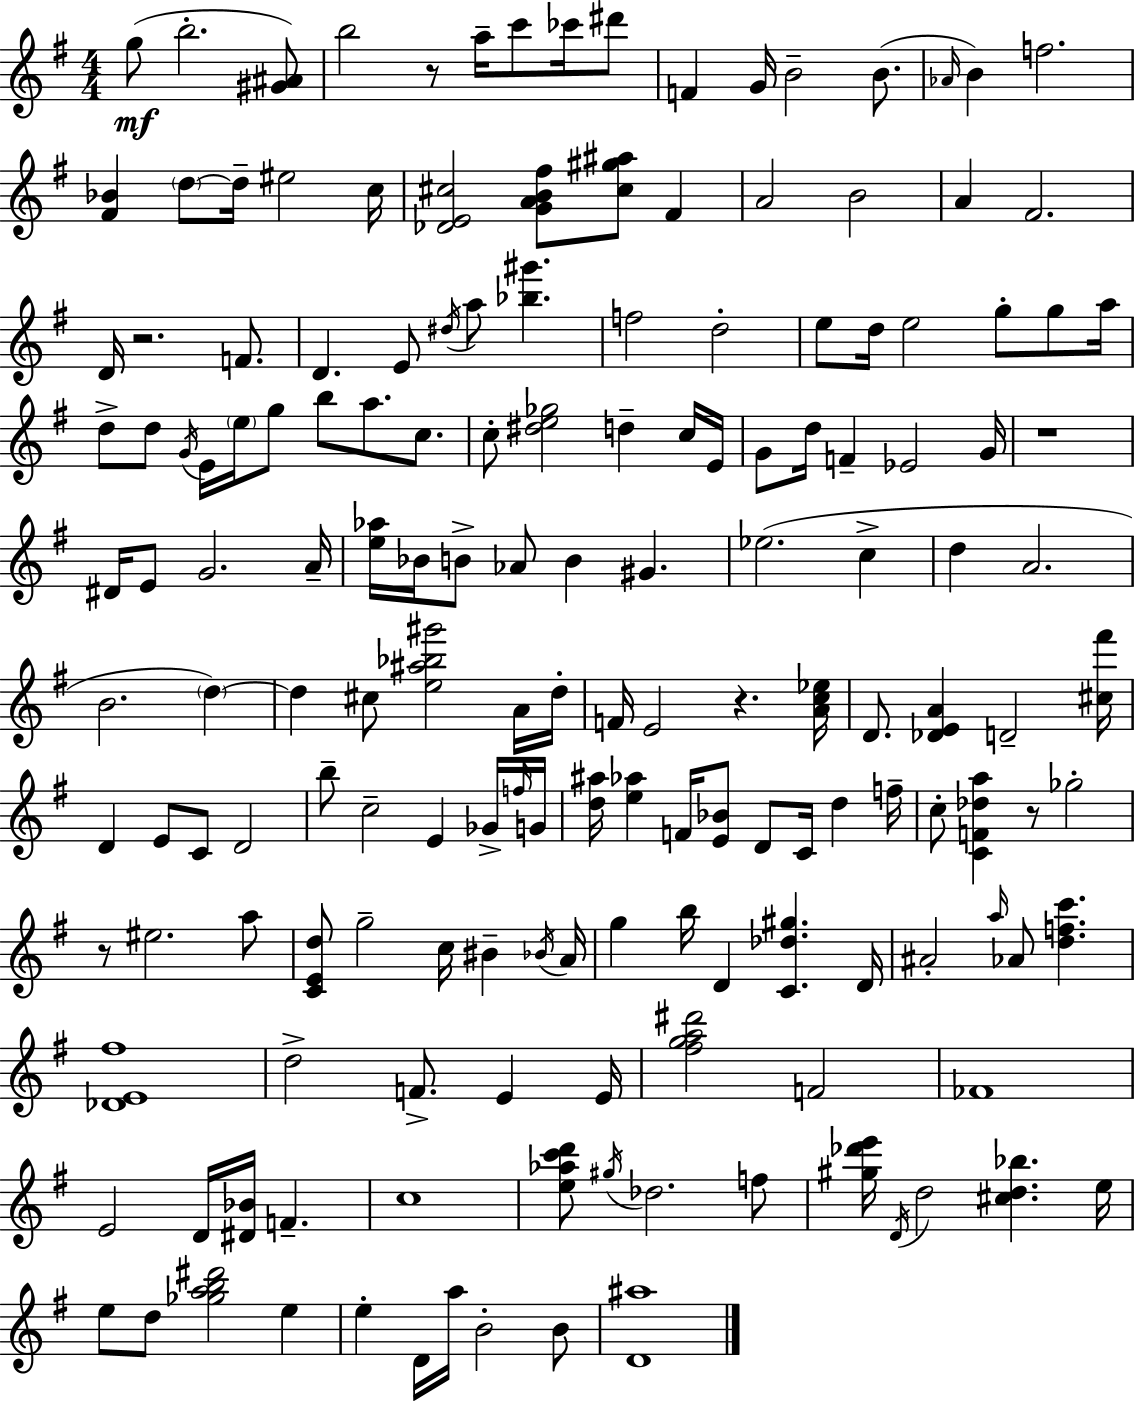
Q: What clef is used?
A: treble